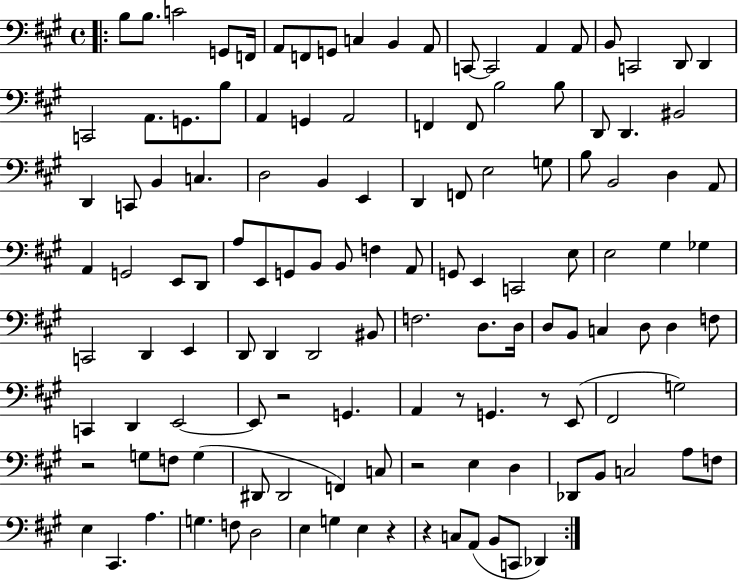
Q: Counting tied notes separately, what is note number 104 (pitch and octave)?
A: C3